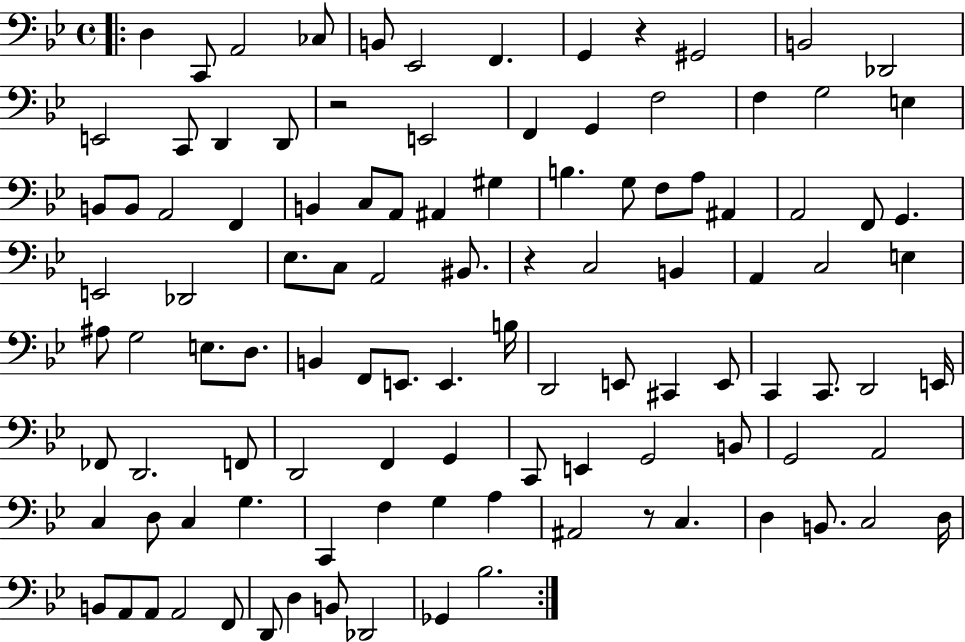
{
  \clef bass
  \time 4/4
  \defaultTimeSignature
  \key bes \major
  \repeat volta 2 { \bar ".|:" d4 c,8 a,2 ces8 | b,8 ees,2 f,4. | g,4 r4 gis,2 | b,2 des,2 | \break e,2 c,8 d,4 d,8 | r2 e,2 | f,4 g,4 f2 | f4 g2 e4 | \break b,8 b,8 a,2 f,4 | b,4 c8 a,8 ais,4 gis4 | b4. g8 f8 a8 ais,4 | a,2 f,8 g,4. | \break e,2 des,2 | ees8. c8 a,2 bis,8. | r4 c2 b,4 | a,4 c2 e4 | \break ais8 g2 e8. d8. | b,4 f,8 e,8. e,4. b16 | d,2 e,8 cis,4 e,8 | c,4 c,8. d,2 e,16 | \break fes,8 d,2. f,8 | d,2 f,4 g,4 | c,8 e,4 g,2 b,8 | g,2 a,2 | \break c4 d8 c4 g4. | c,4 f4 g4 a4 | ais,2 r8 c4. | d4 b,8. c2 d16 | \break b,8 a,8 a,8 a,2 f,8 | d,8 d4 b,8 des,2 | ges,4 bes2. | }
}